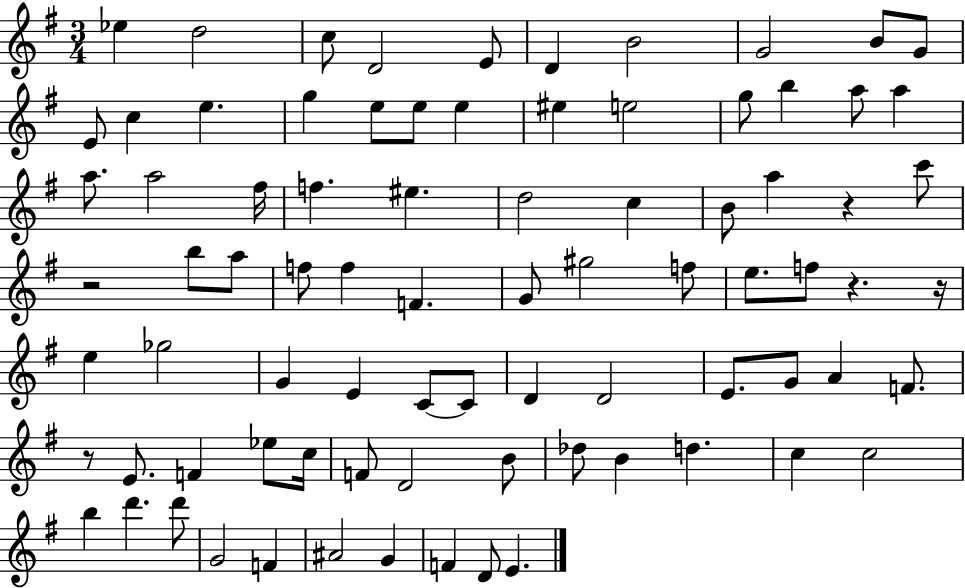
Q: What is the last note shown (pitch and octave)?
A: E4